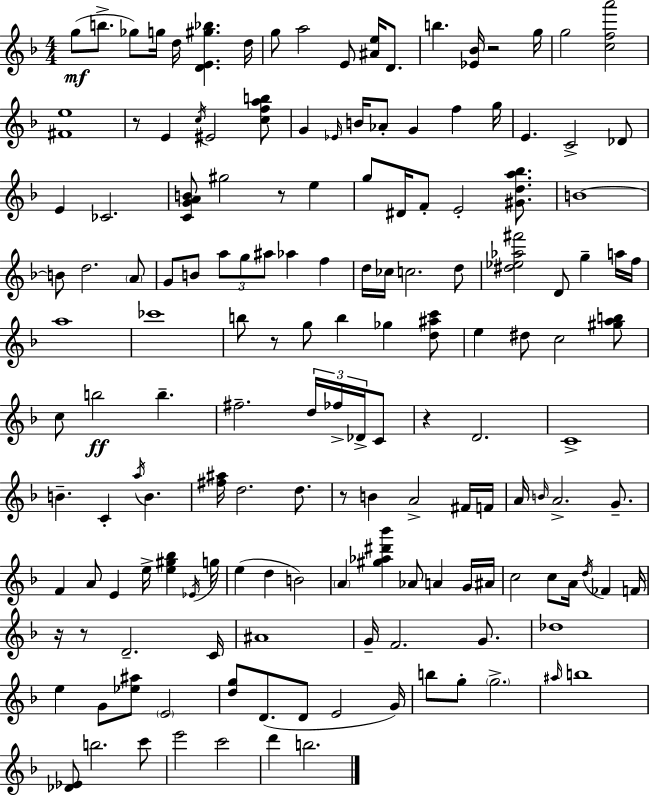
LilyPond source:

{
  \clef treble
  \numericTimeSignature
  \time 4/4
  \key f \major
  g''8(\mf b''8.-> ges''8) g''16 d''16 <d' e' gis'' bes''>4. d''16 | g''8 a''2 e'8 <ais' e''>16 d'8. | b''4. <ees' bes'>16 r2 g''16 | g''2 <c'' f'' a'''>2 | \break <fis' e''>1 | r8 e'4 \acciaccatura { c''16 } eis'2 <c'' f'' a'' b''>8 | g'4 \grace { ees'16 } b'16 aes'8-. g'4 f''4 g''16 | e'4. c'2-> des'8 | \break e'4 ces'2. | <c' g' a' b'>8 gis''2 r8 e''4 | g''8 dis'16 f'8-. e'2-. <gis' d'' a'' bes''>8. | b'1~ | \break b'8 d''2. \parenthesize a'8 | g'8 b'8 \tuplet 3/2 { a''8 g''8 ais''8 } aes''4 f''4 | d''16 ces''16 c''2. d''8 | <dis'' ees'' aes'' fis'''>2 d'8 g''4-- a''16 f''16 | \break a''1 | ces'''1 | b''8 r8 g''8 b''4 ges''4 <d'' ais'' c'''>8 | e''4 dis''8 c''2 <gis'' a'' b''>8 | \break c''8 b''2\ff b''4.-- | fis''2.-- \tuplet 3/2 { d''16 fes''16-> des'16-> } c'8 | r4 d'2. | c'1-> | \break b'4.-- c'4-. \acciaccatura { a''16 } b'4. | <fis'' ais''>16 d''2. d''8. | r8 b'4 a'2-> fis'16 f'16 | a'16 \grace { b'16 } a'2.-> g'8.-- | \break f'4 a'8 e'4 e''16-> <e'' gis'' bes''>4 \acciaccatura { ees'16 } g''16 | e''4( d''4 b'2) | \parenthesize a'4 <gis'' aes'' dis''' bes'''>4 aes'8 a'4 g'16 ais'16 | c''2 c''8 a'16 \acciaccatura { d''16 } fes'4 f'16 | \break r16 r8 d'2.-- c'16 | ais'1 | g'16-- f'2. g'8. | des''1 | \break e''4 g'8 <ees'' ais''>8 \parenthesize e'2 | <d'' g''>8 d'8.( d'8 e'2 g'16) | b''8 g''8-. \parenthesize g''2.-> | \grace { ais''16 } b''1 | \break <des' ees'>8 b''2. c'''8 | e'''2 c'''2 | d'''4 b''2. | \bar "|."
}